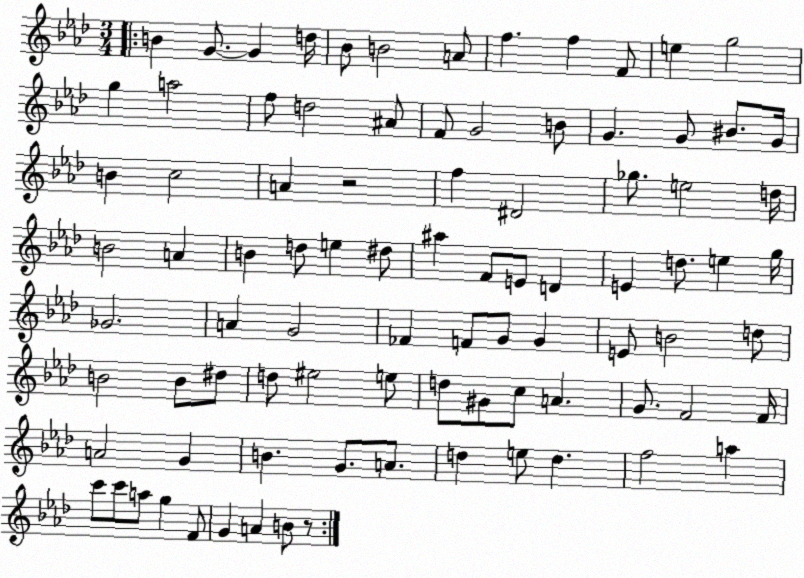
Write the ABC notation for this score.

X:1
T:
M:3/4
L:1/8
K:Ab
|: =B2 G3/2- G2 =d/2 | B =B4 =A | f3 f2 F | =e2 g4 |
g2 =a4 | f =d4 ^A | F G4 =B | G3 G ^B3/2 G/2 |
=B2 c4 | =A2 z4 | f2 ^D4 | _g3/2 =e4 =d/2 |
=B4 =A2 | =B2 =d =e2 ^d | ^a2 F =E =D2 | =E2 =d3/2 =e2 g/2 |
_G6 | =A2 G4 | _F2 =F G G2 | =E =B4 =d |
=B4 =B ^d | =d ^e4 =e | =d ^G c =A3 | G3/2 F4 F/2 |
=A4 G2 | =B3 G3/2 =A3/2 | =d2 =e =d3 | f4 =a2 |
c' c' =a g2 F | G2 =A2 =B z :|